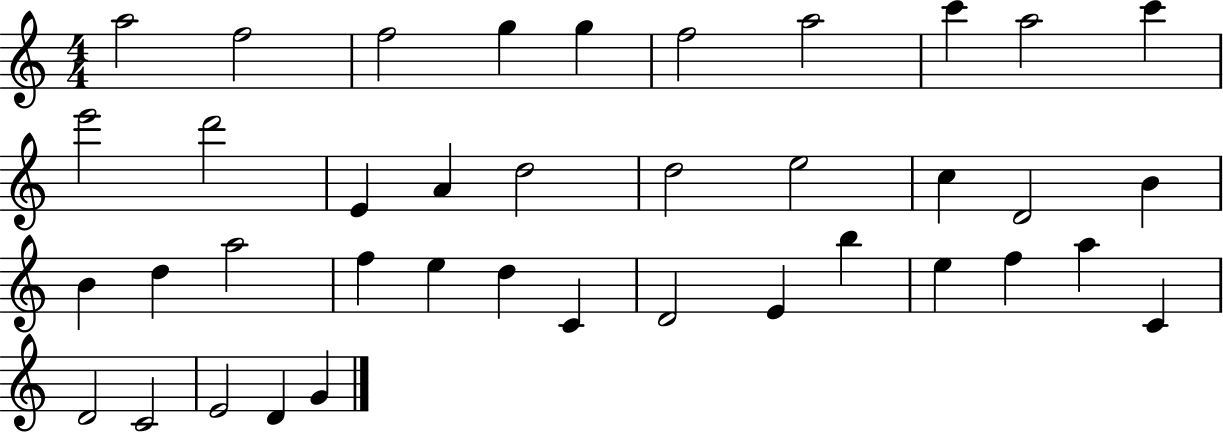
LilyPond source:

{
  \clef treble
  \numericTimeSignature
  \time 4/4
  \key c \major
  a''2 f''2 | f''2 g''4 g''4 | f''2 a''2 | c'''4 a''2 c'''4 | \break e'''2 d'''2 | e'4 a'4 d''2 | d''2 e''2 | c''4 d'2 b'4 | \break b'4 d''4 a''2 | f''4 e''4 d''4 c'4 | d'2 e'4 b''4 | e''4 f''4 a''4 c'4 | \break d'2 c'2 | e'2 d'4 g'4 | \bar "|."
}